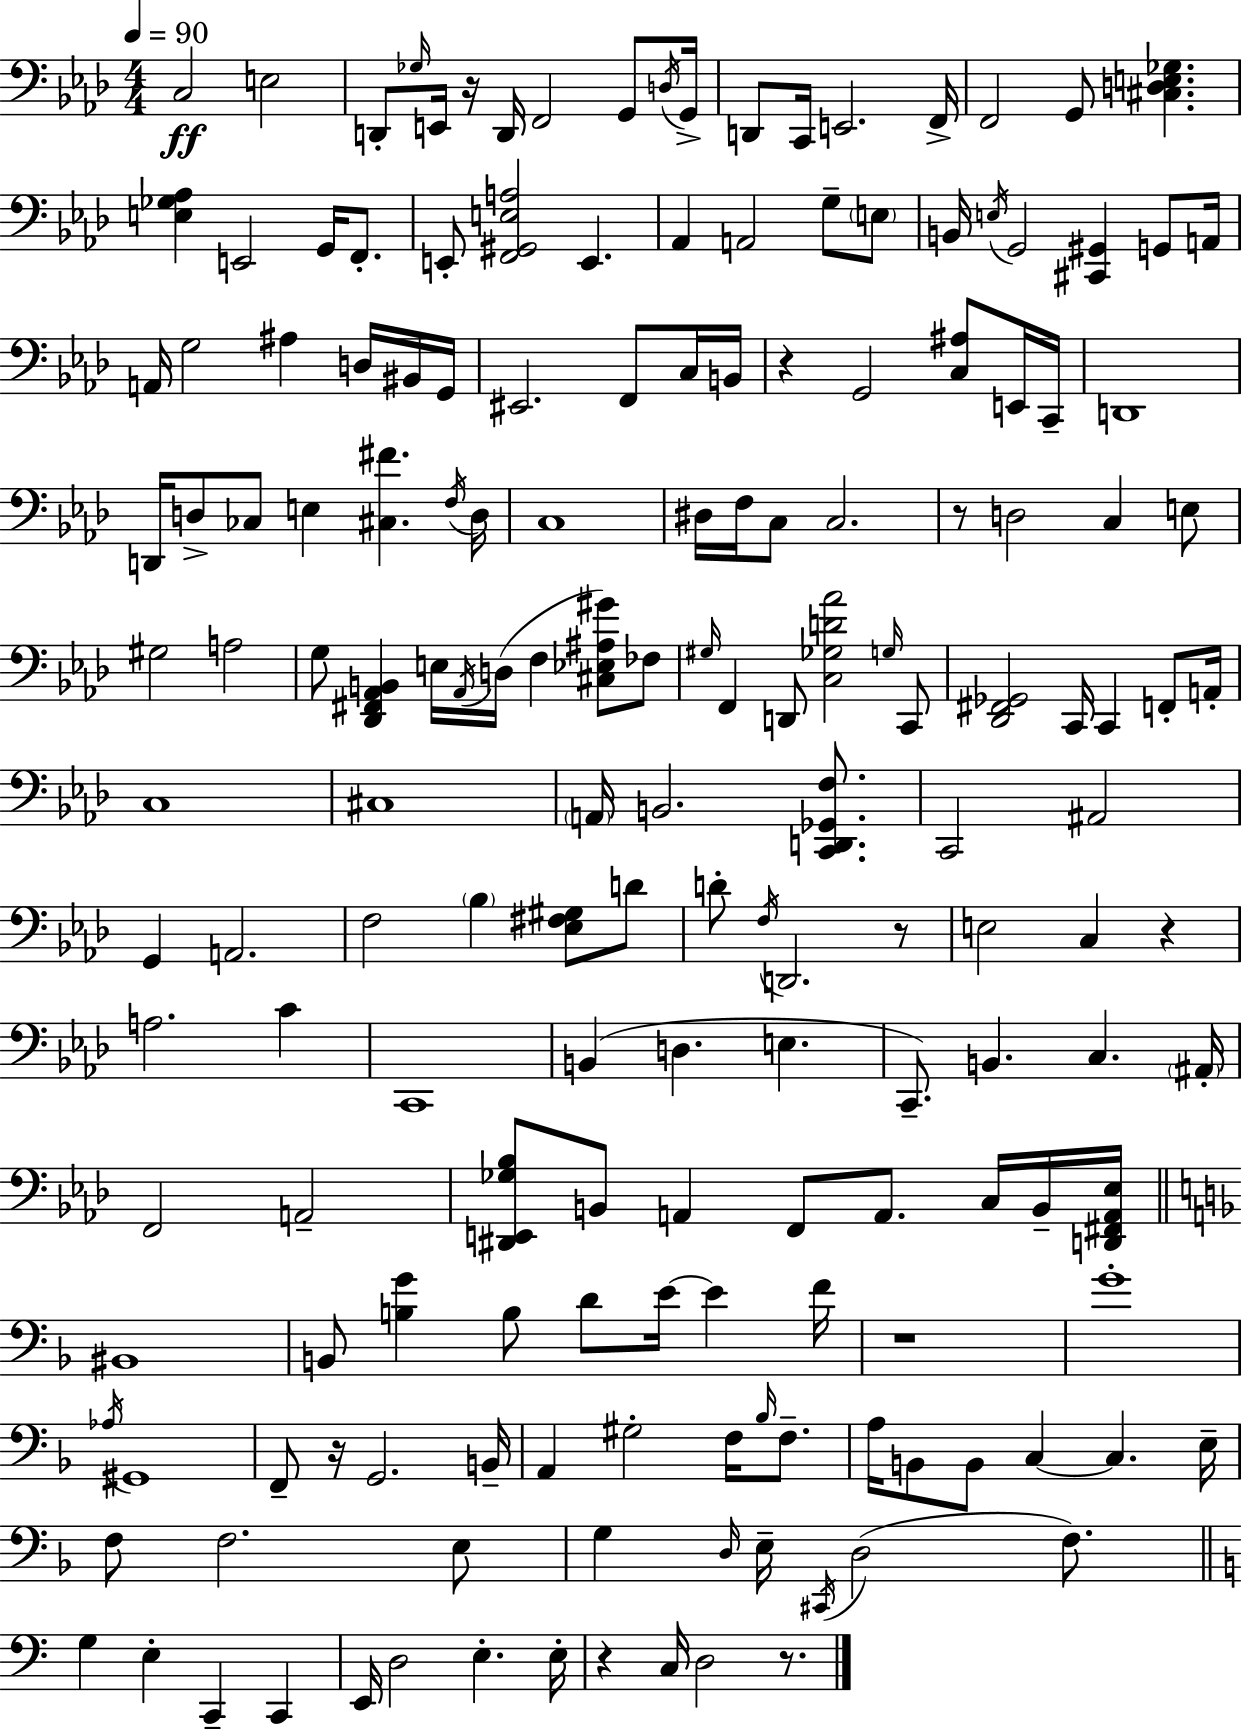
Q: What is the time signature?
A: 4/4